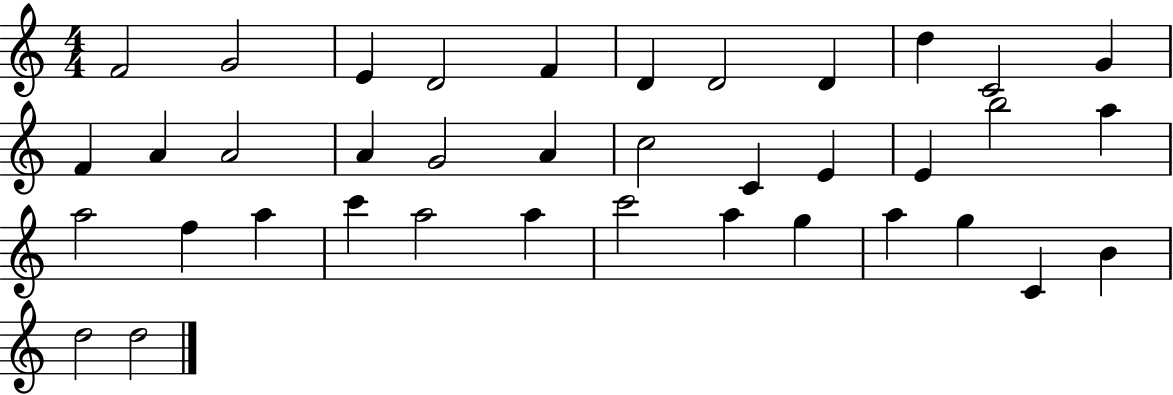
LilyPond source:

{
  \clef treble
  \numericTimeSignature
  \time 4/4
  \key c \major
  f'2 g'2 | e'4 d'2 f'4 | d'4 d'2 d'4 | d''4 c'2 g'4 | \break f'4 a'4 a'2 | a'4 g'2 a'4 | c''2 c'4 e'4 | e'4 b''2 a''4 | \break a''2 f''4 a''4 | c'''4 a''2 a''4 | c'''2 a''4 g''4 | a''4 g''4 c'4 b'4 | \break d''2 d''2 | \bar "|."
}